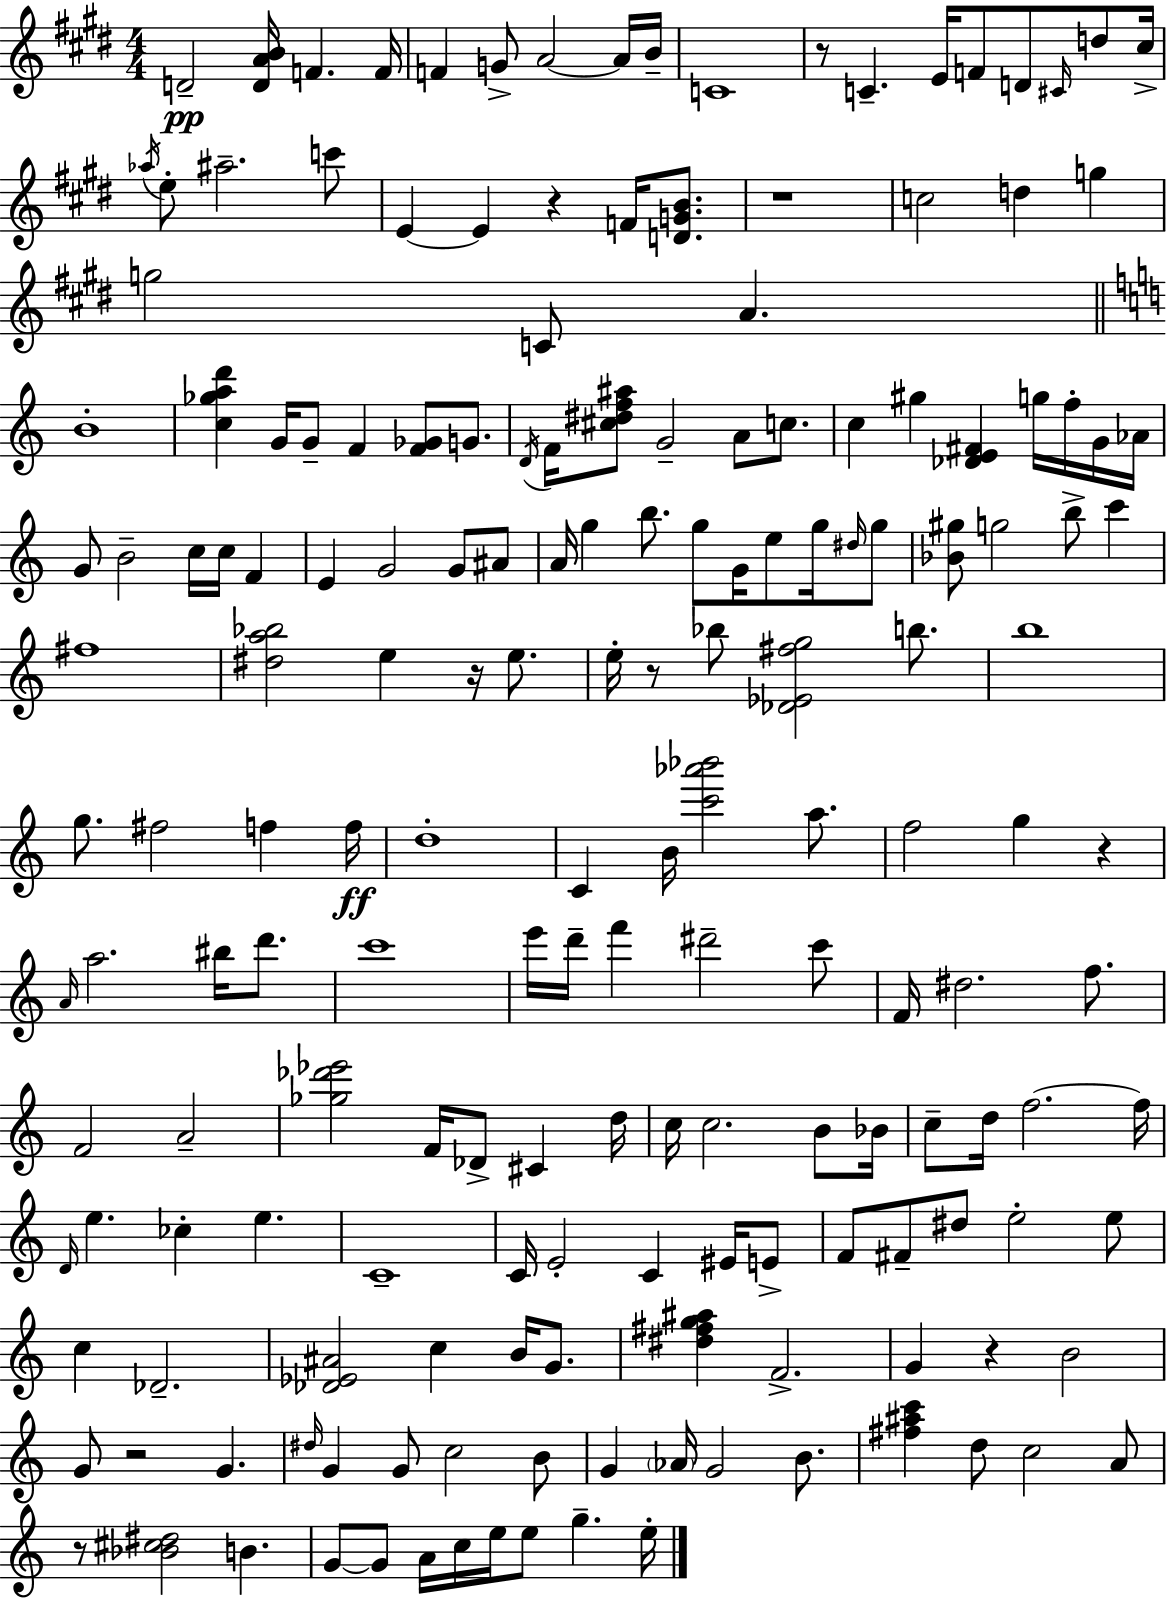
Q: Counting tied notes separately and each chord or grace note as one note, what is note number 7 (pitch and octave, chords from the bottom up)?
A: A4